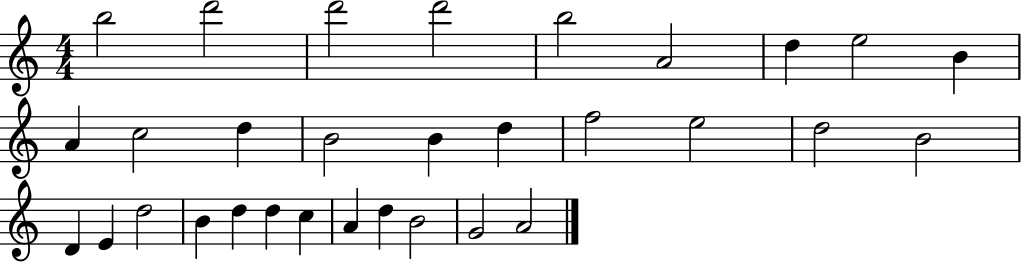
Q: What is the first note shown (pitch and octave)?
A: B5